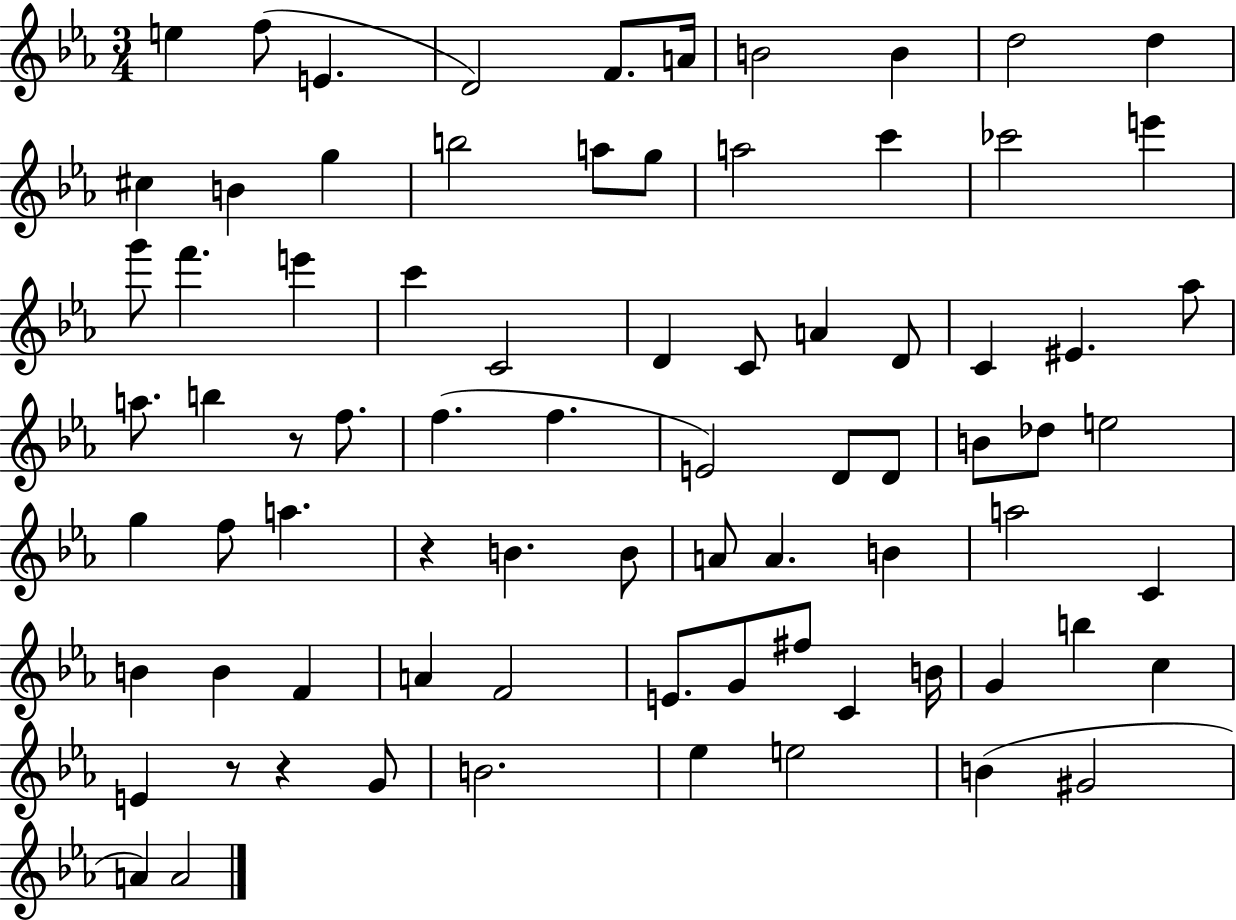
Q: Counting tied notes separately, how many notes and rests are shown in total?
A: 79